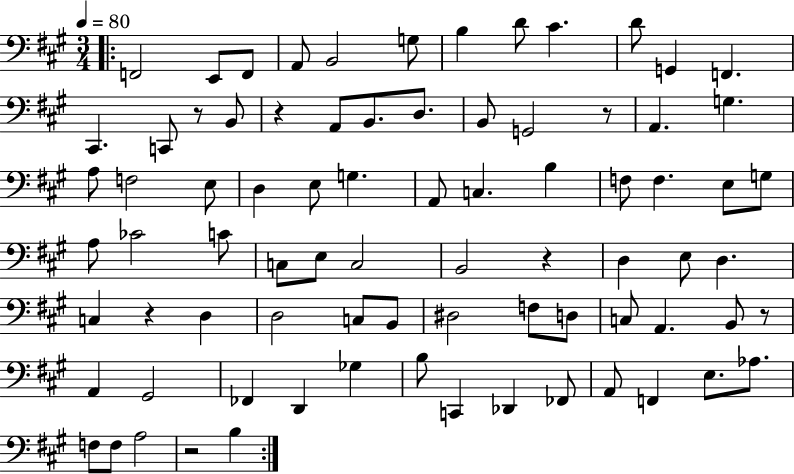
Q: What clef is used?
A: bass